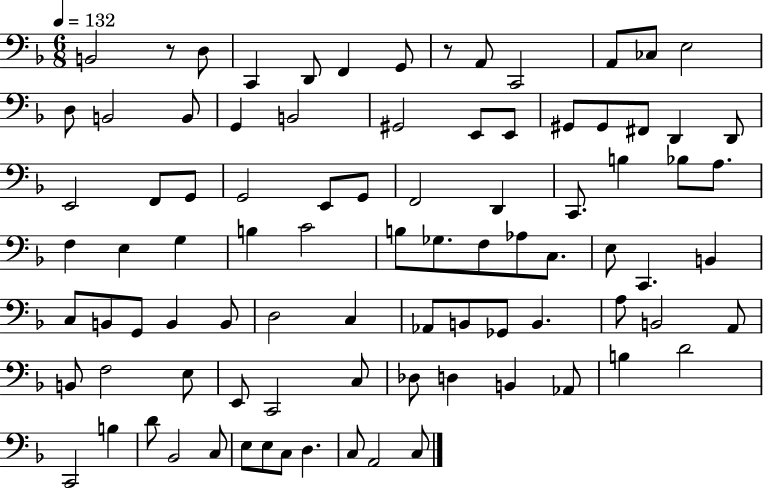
B2/h R/e D3/e C2/q D2/e F2/q G2/e R/e A2/e C2/h A2/e Cb3/e E3/h D3/e B2/h B2/e G2/q B2/h G#2/h E2/e E2/e G#2/e G#2/e F#2/e D2/q D2/e E2/h F2/e G2/e G2/h E2/e G2/e F2/h D2/q C2/e. B3/q Bb3/e A3/e. F3/q E3/q G3/q B3/q C4/h B3/e Gb3/e. F3/e Ab3/e C3/e. E3/e C2/q. B2/q C3/e B2/e G2/e B2/q B2/e D3/h C3/q Ab2/e B2/e Gb2/e B2/q. A3/e B2/h A2/e B2/e F3/h E3/e E2/e C2/h C3/e Db3/e D3/q B2/q Ab2/e B3/q D4/h C2/h B3/q D4/e Bb2/h C3/e E3/e E3/e C3/e D3/q. C3/e A2/h C3/e